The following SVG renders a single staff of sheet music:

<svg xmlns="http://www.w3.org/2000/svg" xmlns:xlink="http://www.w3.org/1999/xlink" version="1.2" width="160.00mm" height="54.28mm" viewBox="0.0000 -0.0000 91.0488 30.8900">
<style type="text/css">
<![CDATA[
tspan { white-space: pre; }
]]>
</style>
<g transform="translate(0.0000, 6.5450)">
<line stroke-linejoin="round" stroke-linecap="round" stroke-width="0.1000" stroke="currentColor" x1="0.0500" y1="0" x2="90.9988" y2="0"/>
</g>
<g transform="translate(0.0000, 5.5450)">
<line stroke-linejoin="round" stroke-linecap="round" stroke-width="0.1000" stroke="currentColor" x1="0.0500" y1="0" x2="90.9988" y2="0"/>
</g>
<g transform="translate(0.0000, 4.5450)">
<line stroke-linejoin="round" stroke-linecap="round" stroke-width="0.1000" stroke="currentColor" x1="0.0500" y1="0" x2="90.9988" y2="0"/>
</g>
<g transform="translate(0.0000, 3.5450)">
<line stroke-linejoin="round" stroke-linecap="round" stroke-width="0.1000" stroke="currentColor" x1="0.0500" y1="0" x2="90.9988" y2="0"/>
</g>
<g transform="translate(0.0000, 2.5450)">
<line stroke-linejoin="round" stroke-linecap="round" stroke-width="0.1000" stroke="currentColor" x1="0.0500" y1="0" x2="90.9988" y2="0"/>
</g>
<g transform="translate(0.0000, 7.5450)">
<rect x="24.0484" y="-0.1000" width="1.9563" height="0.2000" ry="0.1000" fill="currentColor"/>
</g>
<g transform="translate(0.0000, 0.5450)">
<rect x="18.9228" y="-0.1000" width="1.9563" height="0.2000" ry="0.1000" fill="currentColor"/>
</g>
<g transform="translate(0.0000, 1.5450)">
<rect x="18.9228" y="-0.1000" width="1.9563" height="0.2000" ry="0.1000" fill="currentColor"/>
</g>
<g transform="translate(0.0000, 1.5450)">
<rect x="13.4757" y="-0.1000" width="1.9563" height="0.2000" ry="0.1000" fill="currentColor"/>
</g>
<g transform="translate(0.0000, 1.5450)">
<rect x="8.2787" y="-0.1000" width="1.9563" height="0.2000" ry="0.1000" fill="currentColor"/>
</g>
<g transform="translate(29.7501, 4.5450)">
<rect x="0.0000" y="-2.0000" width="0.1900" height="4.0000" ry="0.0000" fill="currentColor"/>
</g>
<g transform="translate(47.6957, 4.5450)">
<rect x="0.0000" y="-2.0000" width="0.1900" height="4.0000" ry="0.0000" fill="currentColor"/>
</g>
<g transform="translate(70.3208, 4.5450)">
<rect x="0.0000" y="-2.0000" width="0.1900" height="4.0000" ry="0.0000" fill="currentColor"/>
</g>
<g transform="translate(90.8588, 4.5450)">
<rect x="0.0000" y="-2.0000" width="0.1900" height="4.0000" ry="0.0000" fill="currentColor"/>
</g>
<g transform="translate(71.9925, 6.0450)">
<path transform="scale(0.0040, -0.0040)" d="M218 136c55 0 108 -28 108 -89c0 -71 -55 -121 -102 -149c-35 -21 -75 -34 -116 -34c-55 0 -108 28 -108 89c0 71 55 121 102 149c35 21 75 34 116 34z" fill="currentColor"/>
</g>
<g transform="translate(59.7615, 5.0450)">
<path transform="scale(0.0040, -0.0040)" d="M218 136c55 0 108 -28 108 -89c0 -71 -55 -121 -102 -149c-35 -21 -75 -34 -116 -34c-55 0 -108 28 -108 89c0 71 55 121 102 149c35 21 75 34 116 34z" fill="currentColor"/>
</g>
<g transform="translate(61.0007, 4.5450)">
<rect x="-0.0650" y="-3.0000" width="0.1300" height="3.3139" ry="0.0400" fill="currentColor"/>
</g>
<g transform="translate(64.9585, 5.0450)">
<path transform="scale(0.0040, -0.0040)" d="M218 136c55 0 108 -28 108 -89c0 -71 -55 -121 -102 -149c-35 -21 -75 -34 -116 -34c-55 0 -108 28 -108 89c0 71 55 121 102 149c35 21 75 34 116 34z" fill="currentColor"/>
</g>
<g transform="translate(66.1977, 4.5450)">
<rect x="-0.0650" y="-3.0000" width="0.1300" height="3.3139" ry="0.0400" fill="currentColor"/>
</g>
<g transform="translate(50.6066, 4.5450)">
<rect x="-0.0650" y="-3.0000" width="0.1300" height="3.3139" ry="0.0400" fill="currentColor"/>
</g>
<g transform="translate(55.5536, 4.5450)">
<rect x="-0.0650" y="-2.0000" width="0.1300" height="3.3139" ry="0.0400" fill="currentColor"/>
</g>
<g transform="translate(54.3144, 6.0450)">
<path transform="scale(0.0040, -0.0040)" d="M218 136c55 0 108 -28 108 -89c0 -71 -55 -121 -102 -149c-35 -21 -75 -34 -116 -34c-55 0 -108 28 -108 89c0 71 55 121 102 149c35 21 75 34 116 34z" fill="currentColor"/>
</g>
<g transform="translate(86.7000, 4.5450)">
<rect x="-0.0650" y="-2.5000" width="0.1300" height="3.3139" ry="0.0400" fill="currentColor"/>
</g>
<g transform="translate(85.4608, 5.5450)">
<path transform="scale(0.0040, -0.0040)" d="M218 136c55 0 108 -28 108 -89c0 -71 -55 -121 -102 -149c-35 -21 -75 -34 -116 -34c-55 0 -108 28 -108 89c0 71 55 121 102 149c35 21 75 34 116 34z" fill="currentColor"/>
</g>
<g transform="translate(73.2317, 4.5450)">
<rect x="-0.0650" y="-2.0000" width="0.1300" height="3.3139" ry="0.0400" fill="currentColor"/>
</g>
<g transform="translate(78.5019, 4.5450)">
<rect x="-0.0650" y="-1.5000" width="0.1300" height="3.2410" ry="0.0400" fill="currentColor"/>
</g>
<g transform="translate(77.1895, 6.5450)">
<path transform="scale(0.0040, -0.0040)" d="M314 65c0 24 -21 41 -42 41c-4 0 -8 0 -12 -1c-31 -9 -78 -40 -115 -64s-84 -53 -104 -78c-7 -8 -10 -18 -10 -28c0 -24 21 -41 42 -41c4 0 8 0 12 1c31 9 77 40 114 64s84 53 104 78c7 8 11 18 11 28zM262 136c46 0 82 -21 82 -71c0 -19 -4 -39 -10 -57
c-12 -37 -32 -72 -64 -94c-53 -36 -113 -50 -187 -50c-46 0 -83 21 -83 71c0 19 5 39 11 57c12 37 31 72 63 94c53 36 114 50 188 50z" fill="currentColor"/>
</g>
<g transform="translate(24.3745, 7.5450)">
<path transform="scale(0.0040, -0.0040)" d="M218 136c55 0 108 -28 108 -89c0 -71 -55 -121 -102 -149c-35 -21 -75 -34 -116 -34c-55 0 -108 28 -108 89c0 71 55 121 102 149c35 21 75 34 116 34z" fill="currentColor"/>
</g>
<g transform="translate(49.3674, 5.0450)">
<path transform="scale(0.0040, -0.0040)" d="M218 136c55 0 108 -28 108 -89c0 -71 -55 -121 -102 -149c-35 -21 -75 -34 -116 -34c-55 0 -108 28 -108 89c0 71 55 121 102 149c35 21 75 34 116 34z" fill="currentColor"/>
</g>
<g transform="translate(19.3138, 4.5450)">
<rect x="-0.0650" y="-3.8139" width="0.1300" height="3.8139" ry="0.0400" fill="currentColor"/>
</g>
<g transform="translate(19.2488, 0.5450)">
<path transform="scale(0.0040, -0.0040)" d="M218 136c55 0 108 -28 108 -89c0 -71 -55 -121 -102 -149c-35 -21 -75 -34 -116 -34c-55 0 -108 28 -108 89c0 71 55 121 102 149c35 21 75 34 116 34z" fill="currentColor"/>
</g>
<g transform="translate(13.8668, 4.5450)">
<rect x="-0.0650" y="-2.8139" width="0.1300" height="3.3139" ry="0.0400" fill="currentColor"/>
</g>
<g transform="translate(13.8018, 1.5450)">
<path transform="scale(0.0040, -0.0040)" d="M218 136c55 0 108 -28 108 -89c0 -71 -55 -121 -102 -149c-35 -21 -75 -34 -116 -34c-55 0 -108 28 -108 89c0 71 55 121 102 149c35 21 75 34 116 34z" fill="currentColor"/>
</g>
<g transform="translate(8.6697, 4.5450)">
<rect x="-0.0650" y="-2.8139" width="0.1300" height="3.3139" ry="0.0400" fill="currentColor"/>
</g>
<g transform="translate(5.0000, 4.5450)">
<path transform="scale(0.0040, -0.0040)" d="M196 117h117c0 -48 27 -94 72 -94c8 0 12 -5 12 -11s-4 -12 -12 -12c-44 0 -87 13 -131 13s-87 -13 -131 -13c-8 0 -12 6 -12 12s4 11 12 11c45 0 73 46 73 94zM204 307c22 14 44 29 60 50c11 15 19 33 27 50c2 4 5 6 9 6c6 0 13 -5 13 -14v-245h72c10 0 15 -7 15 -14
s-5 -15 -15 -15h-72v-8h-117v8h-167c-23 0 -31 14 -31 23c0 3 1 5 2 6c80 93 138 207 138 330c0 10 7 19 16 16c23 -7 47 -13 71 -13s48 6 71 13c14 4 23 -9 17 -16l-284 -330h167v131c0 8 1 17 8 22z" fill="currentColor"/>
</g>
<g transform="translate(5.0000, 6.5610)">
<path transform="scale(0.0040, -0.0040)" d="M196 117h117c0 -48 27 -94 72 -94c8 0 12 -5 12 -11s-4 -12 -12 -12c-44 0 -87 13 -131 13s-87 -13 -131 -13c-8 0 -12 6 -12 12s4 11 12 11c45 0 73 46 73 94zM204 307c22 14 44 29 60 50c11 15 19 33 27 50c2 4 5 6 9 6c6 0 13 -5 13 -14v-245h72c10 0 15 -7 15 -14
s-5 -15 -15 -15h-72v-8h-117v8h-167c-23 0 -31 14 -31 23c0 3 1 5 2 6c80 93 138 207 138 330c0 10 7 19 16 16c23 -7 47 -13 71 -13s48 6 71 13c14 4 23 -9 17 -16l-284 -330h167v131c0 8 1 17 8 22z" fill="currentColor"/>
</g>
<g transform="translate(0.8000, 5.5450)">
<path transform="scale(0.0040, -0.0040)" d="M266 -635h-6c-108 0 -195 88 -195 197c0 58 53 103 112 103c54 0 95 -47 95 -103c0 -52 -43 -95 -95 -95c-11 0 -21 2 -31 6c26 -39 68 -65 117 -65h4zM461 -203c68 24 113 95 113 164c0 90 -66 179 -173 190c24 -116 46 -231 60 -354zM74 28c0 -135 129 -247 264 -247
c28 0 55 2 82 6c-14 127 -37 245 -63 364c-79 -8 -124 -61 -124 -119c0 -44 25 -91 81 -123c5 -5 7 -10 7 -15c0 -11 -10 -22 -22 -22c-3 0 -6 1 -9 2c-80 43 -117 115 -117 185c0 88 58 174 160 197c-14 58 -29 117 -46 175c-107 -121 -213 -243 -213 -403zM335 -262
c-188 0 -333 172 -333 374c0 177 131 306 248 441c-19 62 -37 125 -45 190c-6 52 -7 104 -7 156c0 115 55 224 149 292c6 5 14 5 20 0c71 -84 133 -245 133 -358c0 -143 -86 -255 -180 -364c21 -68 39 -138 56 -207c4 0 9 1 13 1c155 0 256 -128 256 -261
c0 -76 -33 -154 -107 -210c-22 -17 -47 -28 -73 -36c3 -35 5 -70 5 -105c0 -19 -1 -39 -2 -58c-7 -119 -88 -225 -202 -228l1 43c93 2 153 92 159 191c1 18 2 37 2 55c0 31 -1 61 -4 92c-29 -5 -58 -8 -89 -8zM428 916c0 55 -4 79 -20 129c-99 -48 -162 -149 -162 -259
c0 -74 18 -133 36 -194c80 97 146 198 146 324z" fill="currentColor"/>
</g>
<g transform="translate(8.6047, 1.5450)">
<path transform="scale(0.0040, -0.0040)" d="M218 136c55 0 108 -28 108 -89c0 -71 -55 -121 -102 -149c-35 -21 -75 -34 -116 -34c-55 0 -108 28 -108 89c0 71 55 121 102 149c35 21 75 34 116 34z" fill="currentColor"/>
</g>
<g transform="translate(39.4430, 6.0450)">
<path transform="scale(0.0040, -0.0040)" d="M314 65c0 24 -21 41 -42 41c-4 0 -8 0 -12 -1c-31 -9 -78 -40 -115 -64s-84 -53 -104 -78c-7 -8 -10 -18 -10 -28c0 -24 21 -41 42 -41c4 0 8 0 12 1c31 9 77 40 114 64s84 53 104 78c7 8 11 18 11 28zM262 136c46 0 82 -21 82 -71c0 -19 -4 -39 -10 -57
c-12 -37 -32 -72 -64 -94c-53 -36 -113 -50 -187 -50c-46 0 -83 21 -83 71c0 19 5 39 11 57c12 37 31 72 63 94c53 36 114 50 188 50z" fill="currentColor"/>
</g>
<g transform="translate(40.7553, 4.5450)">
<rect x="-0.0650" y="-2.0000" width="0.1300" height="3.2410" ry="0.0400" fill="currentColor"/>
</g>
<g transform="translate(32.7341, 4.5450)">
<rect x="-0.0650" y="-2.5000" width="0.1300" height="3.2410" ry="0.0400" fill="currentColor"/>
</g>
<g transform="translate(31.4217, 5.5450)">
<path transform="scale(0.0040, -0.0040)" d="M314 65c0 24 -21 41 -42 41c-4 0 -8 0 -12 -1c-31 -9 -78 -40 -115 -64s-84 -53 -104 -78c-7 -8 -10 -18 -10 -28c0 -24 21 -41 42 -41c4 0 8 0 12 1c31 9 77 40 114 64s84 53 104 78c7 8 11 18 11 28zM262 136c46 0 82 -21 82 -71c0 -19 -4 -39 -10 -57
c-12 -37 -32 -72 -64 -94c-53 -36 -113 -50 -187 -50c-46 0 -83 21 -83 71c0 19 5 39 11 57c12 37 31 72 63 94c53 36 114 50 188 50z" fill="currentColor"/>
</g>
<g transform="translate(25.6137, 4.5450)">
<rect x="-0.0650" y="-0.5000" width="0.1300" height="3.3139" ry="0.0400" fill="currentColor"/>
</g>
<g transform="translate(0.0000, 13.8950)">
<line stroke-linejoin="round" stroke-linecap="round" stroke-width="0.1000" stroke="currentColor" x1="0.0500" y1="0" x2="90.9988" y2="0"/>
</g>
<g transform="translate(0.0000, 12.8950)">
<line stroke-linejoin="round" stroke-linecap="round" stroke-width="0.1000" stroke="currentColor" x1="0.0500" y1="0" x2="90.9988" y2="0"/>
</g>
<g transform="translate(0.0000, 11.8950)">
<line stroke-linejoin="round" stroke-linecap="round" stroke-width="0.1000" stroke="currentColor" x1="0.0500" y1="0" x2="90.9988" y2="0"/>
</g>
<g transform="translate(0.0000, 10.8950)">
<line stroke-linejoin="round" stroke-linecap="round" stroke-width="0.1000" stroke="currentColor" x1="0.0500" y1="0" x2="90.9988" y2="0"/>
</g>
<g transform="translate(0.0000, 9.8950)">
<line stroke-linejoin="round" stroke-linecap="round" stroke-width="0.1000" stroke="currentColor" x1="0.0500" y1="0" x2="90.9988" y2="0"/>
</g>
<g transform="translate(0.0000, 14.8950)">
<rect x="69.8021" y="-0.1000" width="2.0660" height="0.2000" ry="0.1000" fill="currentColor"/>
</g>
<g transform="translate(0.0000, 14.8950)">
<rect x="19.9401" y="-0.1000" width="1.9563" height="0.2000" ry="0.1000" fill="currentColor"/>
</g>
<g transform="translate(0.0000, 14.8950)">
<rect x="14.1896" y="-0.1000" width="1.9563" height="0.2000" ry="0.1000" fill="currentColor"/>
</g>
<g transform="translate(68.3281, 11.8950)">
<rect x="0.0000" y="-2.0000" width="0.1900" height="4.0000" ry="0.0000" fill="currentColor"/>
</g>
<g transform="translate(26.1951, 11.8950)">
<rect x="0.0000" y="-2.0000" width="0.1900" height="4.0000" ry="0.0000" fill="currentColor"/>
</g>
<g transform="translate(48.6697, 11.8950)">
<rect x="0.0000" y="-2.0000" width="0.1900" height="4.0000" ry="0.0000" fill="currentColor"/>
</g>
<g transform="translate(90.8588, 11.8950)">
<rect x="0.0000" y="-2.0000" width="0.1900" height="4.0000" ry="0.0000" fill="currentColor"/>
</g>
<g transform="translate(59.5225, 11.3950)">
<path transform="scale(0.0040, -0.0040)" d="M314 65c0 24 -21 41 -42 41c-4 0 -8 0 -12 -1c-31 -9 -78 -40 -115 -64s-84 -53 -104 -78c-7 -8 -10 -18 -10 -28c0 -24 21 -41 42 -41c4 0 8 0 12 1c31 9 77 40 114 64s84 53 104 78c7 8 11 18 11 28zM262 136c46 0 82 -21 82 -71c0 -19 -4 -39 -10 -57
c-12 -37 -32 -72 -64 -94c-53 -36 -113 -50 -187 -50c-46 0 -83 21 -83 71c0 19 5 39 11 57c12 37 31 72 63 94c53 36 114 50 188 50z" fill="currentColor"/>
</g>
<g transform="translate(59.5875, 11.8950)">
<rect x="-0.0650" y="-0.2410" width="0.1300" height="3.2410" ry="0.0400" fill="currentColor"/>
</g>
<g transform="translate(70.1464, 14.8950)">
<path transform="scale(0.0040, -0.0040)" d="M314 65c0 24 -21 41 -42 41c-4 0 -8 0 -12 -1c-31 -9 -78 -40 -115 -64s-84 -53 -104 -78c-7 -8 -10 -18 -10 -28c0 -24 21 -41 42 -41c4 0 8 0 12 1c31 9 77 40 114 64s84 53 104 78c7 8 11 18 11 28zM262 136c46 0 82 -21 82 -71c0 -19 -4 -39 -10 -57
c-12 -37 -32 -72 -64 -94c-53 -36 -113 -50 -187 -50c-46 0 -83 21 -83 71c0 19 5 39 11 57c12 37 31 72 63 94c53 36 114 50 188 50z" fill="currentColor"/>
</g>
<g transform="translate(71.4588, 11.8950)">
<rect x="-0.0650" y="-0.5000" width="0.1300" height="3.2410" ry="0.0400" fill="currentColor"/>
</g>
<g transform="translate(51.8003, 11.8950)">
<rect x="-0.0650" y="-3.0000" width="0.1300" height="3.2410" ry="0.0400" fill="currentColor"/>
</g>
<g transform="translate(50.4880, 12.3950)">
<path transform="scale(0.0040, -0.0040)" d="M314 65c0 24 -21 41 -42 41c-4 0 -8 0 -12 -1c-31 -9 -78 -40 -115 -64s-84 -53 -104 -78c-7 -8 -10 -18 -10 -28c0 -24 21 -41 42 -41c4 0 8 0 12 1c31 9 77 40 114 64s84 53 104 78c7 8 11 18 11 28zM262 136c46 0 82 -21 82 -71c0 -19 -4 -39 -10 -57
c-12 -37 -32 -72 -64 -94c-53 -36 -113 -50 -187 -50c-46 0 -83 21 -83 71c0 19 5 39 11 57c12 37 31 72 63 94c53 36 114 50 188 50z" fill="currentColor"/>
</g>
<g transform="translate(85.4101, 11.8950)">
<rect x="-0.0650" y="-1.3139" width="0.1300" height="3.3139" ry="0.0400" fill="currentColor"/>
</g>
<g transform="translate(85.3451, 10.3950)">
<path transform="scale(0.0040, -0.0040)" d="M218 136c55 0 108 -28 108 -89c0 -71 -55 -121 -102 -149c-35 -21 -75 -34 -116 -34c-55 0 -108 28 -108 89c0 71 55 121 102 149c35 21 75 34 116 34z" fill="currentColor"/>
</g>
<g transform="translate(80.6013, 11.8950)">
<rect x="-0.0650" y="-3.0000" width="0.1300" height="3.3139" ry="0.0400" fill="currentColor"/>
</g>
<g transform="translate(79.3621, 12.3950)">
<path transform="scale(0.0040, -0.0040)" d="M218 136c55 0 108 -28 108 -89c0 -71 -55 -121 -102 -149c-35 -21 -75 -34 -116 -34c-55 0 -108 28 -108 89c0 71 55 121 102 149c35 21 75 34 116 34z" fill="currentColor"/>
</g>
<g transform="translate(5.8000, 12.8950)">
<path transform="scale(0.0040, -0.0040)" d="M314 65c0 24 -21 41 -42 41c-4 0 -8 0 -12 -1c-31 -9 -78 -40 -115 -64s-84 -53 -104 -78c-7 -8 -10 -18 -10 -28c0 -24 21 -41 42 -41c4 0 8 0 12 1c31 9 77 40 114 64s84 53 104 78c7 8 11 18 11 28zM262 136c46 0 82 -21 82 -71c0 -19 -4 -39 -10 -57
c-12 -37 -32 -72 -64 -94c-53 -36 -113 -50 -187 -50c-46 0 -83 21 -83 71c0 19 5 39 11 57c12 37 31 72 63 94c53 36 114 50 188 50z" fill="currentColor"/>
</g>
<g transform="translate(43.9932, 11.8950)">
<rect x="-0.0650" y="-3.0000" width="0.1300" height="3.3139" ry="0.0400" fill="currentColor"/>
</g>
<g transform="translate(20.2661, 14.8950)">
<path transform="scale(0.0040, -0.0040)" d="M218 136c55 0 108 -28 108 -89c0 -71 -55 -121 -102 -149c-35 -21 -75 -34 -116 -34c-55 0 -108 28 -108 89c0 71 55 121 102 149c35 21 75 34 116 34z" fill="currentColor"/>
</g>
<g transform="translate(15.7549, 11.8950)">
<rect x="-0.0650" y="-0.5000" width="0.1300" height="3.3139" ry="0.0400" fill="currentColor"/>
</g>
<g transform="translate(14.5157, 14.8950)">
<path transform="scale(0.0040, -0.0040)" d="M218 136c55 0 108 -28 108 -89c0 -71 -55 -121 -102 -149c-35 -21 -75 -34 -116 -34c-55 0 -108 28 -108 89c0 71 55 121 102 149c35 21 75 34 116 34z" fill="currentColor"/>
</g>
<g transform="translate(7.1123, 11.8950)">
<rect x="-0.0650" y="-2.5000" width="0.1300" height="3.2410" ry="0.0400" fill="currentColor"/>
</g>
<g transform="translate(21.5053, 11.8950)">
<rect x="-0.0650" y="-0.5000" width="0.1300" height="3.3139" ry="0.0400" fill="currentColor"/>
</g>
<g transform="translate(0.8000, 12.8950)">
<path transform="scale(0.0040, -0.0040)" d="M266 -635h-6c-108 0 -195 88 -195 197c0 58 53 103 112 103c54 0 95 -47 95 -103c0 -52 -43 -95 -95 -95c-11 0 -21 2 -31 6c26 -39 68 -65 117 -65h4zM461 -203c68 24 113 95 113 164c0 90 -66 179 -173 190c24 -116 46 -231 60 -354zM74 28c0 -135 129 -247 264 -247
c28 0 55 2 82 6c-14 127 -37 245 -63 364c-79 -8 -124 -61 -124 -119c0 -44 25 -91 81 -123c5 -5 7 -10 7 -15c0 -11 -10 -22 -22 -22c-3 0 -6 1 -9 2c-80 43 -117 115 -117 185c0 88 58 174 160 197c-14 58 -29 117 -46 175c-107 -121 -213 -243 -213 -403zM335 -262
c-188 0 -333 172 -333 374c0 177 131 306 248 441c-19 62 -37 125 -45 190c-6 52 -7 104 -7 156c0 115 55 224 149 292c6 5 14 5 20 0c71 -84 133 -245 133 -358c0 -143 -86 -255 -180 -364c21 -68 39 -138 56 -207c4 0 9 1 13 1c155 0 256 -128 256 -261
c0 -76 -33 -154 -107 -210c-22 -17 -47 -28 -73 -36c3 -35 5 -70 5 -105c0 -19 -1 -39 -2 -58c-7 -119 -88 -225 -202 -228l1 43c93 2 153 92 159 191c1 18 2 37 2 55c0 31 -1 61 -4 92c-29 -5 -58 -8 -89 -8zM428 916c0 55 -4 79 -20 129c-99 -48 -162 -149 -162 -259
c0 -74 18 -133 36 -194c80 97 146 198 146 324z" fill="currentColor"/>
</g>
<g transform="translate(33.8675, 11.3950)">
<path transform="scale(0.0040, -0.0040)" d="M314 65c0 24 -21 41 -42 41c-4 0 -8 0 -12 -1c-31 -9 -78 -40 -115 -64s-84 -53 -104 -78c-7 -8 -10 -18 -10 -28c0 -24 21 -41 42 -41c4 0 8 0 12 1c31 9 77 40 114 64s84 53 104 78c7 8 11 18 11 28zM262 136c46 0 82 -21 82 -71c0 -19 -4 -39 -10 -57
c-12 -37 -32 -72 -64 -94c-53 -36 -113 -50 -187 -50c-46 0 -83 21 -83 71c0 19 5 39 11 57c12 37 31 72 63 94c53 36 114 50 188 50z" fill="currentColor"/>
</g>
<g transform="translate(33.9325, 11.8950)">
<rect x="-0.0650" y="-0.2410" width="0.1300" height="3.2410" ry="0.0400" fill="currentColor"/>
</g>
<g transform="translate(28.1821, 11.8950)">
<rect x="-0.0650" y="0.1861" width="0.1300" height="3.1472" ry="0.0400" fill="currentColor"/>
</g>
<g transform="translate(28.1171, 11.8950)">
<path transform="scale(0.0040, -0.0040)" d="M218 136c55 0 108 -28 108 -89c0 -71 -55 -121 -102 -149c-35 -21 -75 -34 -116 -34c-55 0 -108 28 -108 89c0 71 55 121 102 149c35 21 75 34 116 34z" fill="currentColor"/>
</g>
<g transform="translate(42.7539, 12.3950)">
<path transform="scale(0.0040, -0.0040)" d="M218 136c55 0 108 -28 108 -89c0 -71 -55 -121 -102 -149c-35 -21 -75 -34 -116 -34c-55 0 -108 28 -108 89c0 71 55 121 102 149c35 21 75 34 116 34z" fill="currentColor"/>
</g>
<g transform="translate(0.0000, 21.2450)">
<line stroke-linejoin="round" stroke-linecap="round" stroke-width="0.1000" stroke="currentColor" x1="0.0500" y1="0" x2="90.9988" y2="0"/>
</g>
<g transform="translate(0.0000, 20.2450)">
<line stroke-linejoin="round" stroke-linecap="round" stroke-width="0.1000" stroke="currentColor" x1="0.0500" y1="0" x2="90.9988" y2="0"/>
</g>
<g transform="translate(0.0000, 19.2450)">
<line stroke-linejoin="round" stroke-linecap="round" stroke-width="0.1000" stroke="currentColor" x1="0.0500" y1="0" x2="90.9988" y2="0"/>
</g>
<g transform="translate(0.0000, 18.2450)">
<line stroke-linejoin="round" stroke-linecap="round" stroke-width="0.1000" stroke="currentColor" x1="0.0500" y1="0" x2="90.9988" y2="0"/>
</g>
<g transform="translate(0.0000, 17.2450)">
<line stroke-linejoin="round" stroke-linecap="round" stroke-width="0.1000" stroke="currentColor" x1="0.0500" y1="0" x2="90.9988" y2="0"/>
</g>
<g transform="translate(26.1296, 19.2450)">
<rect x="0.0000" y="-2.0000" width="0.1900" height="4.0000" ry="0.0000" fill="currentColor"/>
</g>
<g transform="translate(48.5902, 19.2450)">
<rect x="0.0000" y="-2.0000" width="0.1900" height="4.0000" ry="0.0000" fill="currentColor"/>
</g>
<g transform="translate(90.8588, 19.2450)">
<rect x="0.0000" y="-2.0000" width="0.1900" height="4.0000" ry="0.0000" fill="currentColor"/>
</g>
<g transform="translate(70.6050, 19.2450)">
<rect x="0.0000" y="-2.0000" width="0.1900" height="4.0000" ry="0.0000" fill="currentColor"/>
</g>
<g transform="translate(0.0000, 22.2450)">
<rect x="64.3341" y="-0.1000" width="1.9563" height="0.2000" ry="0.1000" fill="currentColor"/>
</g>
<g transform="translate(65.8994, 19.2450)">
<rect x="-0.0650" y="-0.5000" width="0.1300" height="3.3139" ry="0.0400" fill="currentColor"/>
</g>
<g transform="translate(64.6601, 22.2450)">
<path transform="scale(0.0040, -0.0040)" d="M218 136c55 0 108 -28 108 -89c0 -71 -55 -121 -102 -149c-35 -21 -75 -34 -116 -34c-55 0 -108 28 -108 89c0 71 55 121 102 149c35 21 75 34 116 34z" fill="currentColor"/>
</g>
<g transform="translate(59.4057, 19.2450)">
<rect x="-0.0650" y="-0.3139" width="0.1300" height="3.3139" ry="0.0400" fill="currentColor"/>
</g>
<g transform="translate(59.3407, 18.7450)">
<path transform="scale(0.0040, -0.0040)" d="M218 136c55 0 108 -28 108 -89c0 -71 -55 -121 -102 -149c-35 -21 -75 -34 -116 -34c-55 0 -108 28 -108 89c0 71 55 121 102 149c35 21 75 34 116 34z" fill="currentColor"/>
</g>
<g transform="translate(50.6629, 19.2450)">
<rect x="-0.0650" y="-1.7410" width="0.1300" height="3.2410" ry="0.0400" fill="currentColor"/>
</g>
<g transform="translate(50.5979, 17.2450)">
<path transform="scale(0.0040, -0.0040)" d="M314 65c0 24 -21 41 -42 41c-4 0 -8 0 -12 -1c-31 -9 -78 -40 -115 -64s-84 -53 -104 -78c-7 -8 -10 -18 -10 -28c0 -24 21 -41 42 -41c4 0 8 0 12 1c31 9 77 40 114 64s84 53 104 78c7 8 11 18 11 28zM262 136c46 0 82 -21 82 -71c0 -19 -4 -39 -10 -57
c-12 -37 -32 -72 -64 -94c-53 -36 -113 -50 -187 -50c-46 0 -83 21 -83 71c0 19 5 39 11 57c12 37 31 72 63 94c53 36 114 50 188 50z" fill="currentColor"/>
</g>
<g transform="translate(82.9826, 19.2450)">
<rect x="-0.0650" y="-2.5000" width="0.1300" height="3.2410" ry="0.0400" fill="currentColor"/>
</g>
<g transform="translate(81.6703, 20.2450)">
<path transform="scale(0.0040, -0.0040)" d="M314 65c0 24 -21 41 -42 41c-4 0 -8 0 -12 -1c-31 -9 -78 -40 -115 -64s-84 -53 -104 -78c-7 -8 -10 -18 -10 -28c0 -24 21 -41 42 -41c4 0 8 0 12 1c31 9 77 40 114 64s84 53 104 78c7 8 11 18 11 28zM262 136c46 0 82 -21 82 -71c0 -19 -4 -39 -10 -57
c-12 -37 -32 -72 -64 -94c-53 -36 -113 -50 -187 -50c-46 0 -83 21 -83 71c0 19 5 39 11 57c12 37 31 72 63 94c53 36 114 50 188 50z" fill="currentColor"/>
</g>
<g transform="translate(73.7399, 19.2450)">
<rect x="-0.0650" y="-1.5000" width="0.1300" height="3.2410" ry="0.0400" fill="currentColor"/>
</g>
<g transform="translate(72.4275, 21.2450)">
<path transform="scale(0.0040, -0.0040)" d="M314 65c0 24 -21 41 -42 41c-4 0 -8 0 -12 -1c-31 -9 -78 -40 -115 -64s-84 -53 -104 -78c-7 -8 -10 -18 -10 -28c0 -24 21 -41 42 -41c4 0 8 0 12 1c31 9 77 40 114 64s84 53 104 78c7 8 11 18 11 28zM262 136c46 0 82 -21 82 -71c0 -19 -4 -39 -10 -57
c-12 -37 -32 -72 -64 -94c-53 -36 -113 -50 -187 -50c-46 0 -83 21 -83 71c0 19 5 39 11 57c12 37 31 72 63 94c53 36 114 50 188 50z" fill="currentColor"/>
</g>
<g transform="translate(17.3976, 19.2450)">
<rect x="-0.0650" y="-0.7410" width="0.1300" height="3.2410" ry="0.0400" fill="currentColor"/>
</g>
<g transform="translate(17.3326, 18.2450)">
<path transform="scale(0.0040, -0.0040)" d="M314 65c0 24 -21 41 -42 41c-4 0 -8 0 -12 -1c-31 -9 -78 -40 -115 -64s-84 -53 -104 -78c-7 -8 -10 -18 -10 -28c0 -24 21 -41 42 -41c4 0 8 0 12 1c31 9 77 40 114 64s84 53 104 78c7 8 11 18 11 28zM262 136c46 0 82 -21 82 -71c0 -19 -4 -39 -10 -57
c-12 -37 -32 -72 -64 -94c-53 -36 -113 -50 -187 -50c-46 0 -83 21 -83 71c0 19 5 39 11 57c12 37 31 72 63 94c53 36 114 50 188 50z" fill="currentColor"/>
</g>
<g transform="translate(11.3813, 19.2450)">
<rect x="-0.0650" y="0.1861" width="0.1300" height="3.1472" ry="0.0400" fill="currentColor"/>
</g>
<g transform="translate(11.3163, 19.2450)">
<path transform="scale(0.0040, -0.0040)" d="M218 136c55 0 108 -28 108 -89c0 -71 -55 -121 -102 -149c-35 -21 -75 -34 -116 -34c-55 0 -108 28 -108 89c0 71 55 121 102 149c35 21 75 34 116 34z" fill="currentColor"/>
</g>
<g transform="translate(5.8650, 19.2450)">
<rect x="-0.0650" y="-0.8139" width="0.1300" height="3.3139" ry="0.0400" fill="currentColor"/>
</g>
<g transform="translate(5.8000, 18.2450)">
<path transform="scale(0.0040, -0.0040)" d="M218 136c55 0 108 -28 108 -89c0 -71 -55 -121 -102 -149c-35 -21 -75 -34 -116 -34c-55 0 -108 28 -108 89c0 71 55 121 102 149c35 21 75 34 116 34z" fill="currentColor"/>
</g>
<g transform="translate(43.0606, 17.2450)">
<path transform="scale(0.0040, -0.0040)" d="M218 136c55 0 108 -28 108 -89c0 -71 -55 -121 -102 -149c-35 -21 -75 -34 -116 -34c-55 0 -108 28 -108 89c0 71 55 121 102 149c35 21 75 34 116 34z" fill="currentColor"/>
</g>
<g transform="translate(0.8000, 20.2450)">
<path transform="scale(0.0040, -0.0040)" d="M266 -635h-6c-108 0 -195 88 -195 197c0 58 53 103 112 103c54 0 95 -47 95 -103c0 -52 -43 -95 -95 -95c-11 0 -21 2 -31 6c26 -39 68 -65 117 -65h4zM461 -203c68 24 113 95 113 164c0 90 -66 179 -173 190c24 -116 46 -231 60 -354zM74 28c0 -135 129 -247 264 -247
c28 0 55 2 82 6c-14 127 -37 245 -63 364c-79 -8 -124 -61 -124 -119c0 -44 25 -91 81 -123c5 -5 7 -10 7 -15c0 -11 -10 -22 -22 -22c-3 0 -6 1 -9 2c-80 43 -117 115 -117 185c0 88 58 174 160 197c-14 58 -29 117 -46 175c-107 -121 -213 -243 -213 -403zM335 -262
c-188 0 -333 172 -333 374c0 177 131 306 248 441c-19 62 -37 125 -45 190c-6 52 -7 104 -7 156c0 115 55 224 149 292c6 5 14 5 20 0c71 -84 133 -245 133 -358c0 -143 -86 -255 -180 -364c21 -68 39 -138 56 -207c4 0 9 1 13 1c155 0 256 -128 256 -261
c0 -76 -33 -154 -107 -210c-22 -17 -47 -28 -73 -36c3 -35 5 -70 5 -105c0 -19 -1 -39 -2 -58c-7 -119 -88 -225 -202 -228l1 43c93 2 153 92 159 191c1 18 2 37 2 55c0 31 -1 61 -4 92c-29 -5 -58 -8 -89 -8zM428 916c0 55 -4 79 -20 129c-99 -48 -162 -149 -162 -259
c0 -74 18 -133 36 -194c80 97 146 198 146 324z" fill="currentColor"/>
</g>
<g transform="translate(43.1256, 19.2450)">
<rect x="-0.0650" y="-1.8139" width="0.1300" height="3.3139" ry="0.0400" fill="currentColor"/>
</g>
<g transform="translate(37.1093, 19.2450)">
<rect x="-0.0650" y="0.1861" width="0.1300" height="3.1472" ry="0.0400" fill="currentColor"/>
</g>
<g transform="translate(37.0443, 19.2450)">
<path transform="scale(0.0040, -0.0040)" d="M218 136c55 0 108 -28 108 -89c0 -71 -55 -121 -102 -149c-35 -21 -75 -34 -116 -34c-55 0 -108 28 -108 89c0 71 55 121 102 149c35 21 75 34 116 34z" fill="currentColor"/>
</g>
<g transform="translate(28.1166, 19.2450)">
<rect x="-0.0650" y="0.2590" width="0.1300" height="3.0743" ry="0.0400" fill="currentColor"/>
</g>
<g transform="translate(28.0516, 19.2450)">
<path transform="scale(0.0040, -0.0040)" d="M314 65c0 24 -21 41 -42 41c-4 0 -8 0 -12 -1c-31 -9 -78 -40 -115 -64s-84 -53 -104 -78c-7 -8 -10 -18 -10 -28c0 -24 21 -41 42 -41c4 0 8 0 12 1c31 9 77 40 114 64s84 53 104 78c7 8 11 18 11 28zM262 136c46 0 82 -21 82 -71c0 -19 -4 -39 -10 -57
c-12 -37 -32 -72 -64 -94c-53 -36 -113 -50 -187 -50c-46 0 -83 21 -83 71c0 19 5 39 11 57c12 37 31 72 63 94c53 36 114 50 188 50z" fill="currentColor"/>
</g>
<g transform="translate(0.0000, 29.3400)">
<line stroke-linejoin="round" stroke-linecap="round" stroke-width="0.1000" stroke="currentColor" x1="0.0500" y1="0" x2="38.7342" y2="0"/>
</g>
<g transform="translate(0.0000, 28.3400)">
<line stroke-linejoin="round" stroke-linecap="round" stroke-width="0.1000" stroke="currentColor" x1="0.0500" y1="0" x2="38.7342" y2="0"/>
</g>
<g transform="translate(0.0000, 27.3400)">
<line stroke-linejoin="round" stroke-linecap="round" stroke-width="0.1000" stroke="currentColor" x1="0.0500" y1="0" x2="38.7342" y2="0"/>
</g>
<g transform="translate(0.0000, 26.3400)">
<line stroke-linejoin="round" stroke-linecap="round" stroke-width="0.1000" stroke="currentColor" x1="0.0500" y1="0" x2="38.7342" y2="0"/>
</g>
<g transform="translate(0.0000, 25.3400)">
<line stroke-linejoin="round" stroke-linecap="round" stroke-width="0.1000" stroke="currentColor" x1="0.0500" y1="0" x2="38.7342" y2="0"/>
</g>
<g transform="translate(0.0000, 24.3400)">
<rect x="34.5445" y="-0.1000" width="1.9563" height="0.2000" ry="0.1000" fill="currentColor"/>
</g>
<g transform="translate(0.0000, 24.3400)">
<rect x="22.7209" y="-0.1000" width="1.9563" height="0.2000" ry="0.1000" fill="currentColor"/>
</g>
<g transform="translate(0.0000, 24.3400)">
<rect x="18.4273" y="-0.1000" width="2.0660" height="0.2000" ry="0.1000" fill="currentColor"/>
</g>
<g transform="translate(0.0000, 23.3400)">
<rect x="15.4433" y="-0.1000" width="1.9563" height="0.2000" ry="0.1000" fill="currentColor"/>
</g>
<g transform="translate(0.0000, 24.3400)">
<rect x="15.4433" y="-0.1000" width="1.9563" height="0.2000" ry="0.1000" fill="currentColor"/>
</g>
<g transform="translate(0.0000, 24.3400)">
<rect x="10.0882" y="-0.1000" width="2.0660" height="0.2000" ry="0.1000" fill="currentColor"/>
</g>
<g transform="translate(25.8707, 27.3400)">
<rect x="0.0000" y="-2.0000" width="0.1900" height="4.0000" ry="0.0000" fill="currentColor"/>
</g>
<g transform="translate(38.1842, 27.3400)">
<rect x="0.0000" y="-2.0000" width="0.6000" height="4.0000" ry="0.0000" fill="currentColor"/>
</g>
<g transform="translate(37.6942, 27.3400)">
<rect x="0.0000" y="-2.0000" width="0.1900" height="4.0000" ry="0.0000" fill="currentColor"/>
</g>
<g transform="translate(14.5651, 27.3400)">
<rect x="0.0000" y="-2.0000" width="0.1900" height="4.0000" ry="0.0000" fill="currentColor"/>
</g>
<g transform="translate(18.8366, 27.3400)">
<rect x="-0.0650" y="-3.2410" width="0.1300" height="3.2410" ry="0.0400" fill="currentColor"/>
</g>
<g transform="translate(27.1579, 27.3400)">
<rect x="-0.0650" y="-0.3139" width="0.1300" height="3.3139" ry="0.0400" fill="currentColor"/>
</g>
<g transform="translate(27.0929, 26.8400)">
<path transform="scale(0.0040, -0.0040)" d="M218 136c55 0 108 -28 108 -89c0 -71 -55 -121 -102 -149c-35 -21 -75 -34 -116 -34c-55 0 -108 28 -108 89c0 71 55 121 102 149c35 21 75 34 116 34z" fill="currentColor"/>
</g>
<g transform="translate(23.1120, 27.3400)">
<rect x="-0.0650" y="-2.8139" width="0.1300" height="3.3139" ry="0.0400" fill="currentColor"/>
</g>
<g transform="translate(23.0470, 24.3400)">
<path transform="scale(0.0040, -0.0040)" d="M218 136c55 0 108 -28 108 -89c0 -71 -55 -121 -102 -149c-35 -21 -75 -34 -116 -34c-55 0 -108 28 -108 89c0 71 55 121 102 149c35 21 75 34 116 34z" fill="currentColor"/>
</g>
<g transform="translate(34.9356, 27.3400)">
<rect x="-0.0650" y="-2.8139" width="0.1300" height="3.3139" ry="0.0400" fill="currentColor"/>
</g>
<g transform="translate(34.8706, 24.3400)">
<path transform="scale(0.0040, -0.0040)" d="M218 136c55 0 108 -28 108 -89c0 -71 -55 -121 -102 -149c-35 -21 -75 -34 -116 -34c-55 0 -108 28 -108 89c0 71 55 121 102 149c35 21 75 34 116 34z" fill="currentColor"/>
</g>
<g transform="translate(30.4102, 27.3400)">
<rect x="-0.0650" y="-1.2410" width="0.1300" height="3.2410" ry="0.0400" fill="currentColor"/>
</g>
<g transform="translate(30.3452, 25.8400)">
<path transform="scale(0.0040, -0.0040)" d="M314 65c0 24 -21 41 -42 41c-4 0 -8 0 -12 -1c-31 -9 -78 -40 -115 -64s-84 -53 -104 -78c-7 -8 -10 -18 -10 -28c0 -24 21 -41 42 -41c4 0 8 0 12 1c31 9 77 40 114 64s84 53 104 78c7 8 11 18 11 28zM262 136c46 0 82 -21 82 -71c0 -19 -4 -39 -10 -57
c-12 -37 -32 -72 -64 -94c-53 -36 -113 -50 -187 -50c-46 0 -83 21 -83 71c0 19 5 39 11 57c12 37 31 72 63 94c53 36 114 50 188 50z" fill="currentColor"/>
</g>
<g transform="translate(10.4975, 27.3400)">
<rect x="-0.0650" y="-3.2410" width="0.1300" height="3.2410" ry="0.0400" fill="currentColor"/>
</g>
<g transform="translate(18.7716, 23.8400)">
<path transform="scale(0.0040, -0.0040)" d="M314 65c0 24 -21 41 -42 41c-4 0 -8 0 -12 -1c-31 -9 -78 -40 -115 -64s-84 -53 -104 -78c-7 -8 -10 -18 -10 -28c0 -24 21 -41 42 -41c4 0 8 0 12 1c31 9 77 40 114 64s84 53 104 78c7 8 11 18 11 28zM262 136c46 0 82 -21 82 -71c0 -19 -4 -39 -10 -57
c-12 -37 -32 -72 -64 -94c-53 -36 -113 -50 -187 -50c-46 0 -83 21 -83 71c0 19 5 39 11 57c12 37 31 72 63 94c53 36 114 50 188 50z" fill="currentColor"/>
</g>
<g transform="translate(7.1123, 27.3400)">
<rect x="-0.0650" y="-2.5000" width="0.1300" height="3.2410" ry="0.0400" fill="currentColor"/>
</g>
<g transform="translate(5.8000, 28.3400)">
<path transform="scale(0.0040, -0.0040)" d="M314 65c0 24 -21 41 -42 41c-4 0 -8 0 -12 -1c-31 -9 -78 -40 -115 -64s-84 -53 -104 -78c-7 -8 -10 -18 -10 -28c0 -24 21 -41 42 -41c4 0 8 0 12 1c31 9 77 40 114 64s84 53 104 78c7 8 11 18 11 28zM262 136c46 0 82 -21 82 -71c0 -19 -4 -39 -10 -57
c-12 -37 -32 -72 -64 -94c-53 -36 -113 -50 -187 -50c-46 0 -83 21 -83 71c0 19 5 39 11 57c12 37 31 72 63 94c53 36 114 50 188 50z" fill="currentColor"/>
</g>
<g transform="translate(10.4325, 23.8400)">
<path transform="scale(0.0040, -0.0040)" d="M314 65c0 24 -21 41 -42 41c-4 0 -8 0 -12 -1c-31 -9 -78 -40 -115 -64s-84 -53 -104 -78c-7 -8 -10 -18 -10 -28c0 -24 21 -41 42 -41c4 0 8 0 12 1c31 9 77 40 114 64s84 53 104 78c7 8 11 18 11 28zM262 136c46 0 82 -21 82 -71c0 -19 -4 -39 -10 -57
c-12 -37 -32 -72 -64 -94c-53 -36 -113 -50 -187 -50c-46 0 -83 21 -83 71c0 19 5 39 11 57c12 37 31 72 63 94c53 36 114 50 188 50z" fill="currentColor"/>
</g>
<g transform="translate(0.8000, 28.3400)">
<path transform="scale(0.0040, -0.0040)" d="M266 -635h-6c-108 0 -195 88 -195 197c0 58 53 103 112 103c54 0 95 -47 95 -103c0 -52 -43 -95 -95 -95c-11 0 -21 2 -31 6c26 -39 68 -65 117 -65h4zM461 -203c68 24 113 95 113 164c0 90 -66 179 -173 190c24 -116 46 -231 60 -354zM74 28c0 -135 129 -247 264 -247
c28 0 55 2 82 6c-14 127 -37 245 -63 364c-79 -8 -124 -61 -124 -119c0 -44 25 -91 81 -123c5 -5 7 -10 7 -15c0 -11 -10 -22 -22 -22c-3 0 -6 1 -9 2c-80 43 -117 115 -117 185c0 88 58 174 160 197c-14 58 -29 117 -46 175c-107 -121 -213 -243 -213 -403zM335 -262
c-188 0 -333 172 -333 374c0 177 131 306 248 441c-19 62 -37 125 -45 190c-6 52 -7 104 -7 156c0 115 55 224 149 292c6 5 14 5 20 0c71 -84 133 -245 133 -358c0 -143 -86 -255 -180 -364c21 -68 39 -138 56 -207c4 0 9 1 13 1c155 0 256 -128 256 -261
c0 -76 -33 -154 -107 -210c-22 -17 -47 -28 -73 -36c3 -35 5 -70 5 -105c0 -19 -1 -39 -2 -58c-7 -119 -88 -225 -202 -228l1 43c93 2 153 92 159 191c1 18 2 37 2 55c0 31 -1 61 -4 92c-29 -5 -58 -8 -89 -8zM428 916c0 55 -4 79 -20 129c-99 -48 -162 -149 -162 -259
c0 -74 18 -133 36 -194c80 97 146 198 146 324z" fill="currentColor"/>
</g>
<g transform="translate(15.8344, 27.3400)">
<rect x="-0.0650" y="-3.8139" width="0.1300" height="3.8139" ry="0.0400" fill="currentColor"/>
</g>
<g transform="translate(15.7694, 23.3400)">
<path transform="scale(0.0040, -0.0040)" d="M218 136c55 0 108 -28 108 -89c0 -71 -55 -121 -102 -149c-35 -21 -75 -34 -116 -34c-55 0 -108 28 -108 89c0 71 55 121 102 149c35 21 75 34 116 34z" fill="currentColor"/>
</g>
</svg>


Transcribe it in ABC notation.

X:1
T:
M:4/4
L:1/8
K:C
a2 a2 c'2 C2 | G4 F4 | A2 F2 A2 A2 | F2 E4 G2 |
G4 C2 C2 | B2 c4 A2 | A4 c4 | C4 A2 e2 |
d2 B2 d4 | B4 B2 f2 | f4 c2 C2 | E4 G4 |
G4 b4 | c'2 b4 a2 | c2 e4 a2 |]